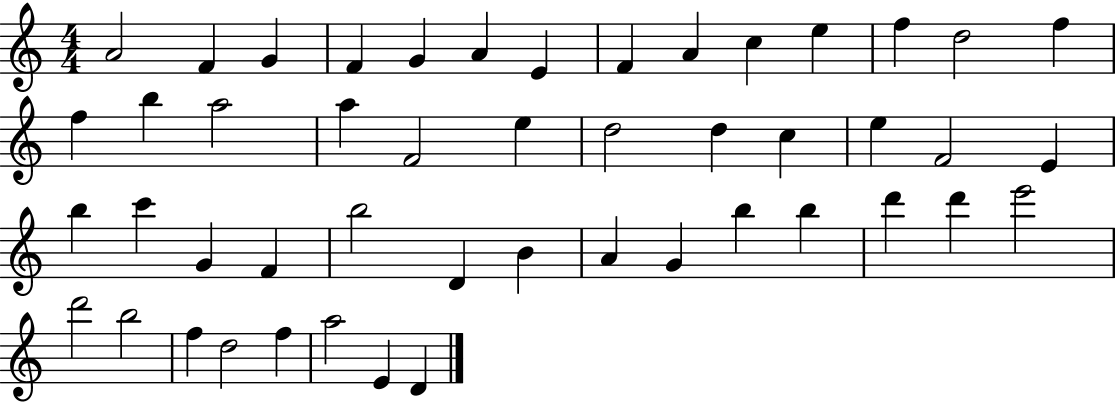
X:1
T:
M:4/4
L:1/8
K:C
A4 F2 G2 | F2 G2 A2 E2 | F2 A2 c2 e2 | f2 d4 f2 |
f2 b2 a4 | a2 F4 e2 | d4 d2 c2 | e2 F4 E2 |
b2 c'2 G2 F2 | b4 D2 B2 | A2 G2 b2 b2 | d'2 d'2 e'4 |
d'4 b4 | f2 d4 f2 | a4 E2 D2 |]